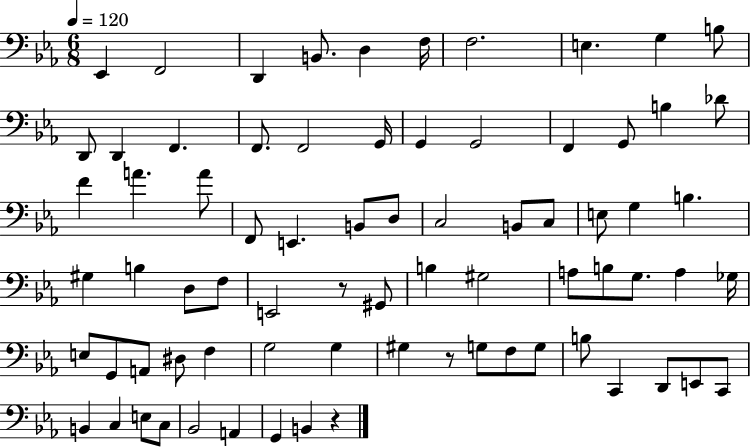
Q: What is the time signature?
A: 6/8